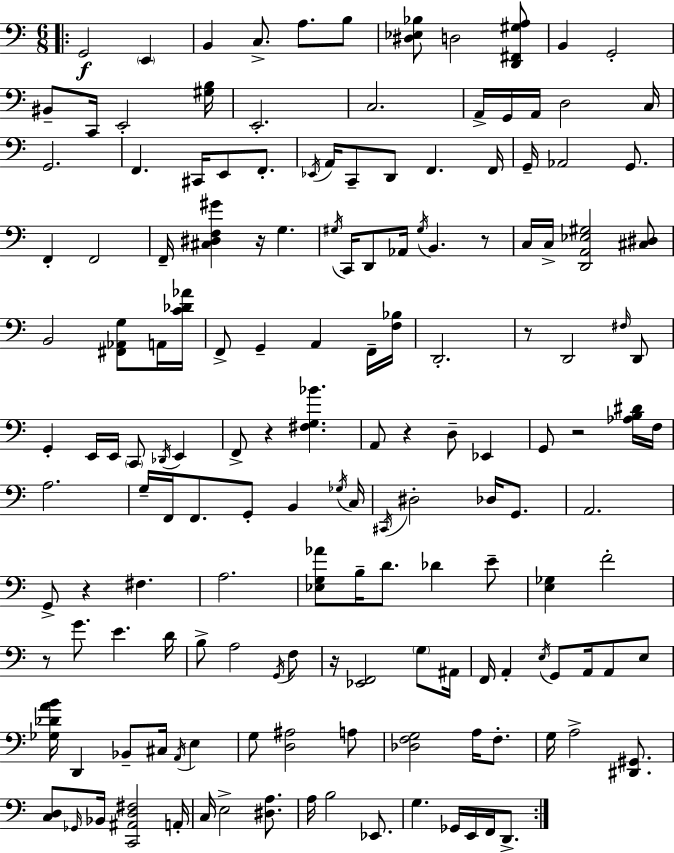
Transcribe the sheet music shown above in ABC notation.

X:1
T:
M:6/8
L:1/8
K:C clef=bass
|: !f!G,,4 E,,2 | B,,2 !accent!C,3/2 A,3/2 B, | [^D,_E,_B,] =D,4 [=D,,^F,,^G,A,] | B,,2 .G,,4 |
!tenuto!^B,, C,,/2 .E,,4 [^G,=B,]/2 | .E,,6 | C,6 | !accent!A,,/2 G,,/2 A,,/2 D,4 C,/2 |
G,,6 | F,,3 ^C,,/2 E,, .F,,3/2 | {/_E,,/2} A,,/2 !tenuto!C,, D,, F,,3 F,,/2 | !tenuto!G,,/2 _A,,4 G,,3/2 |
.F,,2 F,,4 | !tenuto!F,,/2 [^C,^D,F,^G]2 z/2 =G,3 | {/^G,/2} C,,/2 D,, _A,,/2 {/^G,/2} B,,3 z | C,/2 !accent!C,/2 [D,,A,,_E,^G,]4 [^C,^D,] |
B,,4 [^F,,_A,,G,] =A,,/2 [C_D_A]/2 | !accent!F,, !tenuto!G,,2 A,,2 !tenuto!F,,/2 [F,_B,]/2 | .D,,6 | z D,,4 {^F,/2} D,, |
.G,,2 E,,/2 E,,/2 C,, {/_D,,/2} E,,2 | !accent!F,, z2 [^F,G,_B]3 | A,, z2 !tenuto!D, _E,,2 | G,, z4 [_A,B,^D]/2 F,/2 |
A,6 | !tenuto!G,/2 F,,/2 F,,3/2 .G,, B,,2 {/_G,/2} C,/2 | {/^C,,/2} .^D,4 _D,/2 G,,3/2 | A,,6 |
!accent!G,, z2 ^F,3 | A,6 | [_E,G,_A] !tenuto!B,/2 D3/2 _D2 !tenuto!=E | [E,_G,]2 .F4 |
z G3/2 E3 D/2 | !accent!B, A,4 {/G,,/2} F, | z/2 [_E,,F,,]4 G, ^A,,/2 | F,,/2 .A,,2 {/E,/2} G,, A,,/2 A,, E, |
[_G,_DAB]/2 =D,,2 !tenuto!_B,, ^C,/2 {/A,,/2} E,2 | G, [D,^A,]4 =A, | [_D,F,G,]4 A,/2 .F,3/2 | G,/2 !accent!A,4 [^D,,^G,,]3/2 |
[C,D,] {_G,,/2} _B,,/2 [C,,^A,,D,^F,]4 .=A,,/2 | C,/2 !accent!E,4 [^D,A,]3/2 | A,/2 B,4 _E,,3/2 | G,3 _G,,/2 E,,/2 F,,/2 !accent!D,,3/2 :|